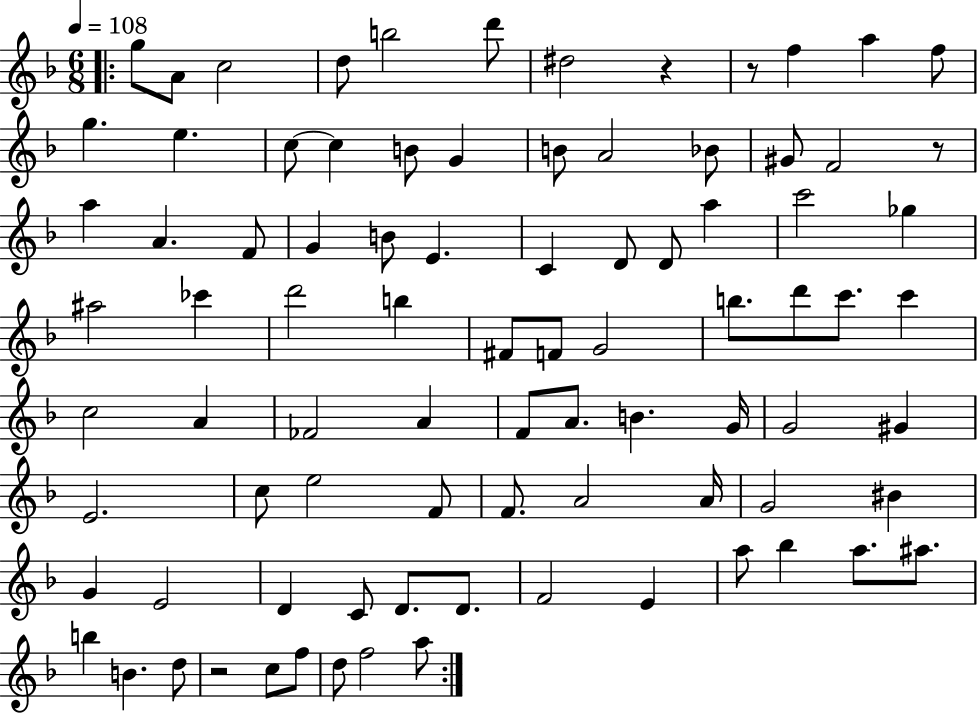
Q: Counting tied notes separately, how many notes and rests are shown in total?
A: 87